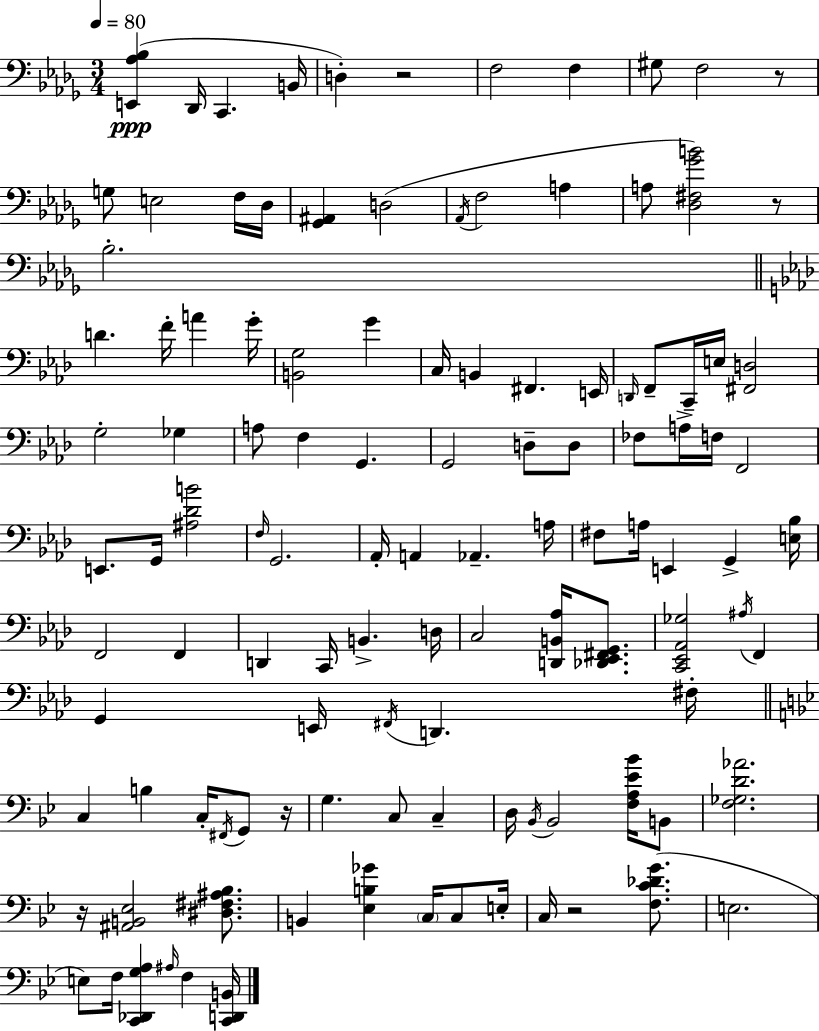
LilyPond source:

{
  \clef bass
  \numericTimeSignature
  \time 3/4
  \key bes \minor
  \tempo 4 = 80
  <e, aes bes>4(\ppp des,16 c,4. b,16 | d4-.) r2 | f2 f4 | gis8 f2 r8 | \break g8 e2 f16 des16 | <ges, ais,>4 d2( | \acciaccatura { aes,16 } f2 a4 | a8 <des fis ges' b'>2) r8 | \break bes2.-. | \bar "||" \break \key aes \major d'4. f'16-. a'4 g'16-. | <b, g>2 g'4 | c16 b,4 fis,4. e,16 | \grace { d,16 } f,8-- c,16-- e16 <fis, d>2 | \break g2-. ges4 | a8 f4 g,4. | g,2 d8-- d8 | fes8 a16-> f16 f,2 | \break e,8. g,16 <ais des' b'>2 | \grace { f16 } g,2. | aes,16-. a,4 aes,4.-- a16 | fis8 a16 e,4 g,4-> <e bes>16 | \break f,2 f,4 | d,4 c,16 b,4.-> d16 | c2 <d, b, aes>16 <des, ees, fis, g,>8. | <c, ees, aes, ges>2 \acciaccatura { ais16 } f,4 | \break g,4 e,16 \acciaccatura { fis,16 } d,4. fis16-. | \bar "||" \break \key bes \major c4 b4 c16-. \acciaccatura { fis,16 } g,8 r16 | g4. c8 c4-- | d16 \acciaccatura { bes,16 } bes,2 <f a ees' bes'>16 b,8 | <f ges d' aes'>2. | \break r16 <ais, b, ees>2 <dis fis ais bes>8. | b,4 <ees b ges'>4 \parenthesize c16 c8 e16-. | c16 r2 <f c' des' g'>8.( | e2. | \break e8) f16 <c, des, g a>4 \grace { ais16 } f4 <c, d, b,>16 | \bar "|."
}